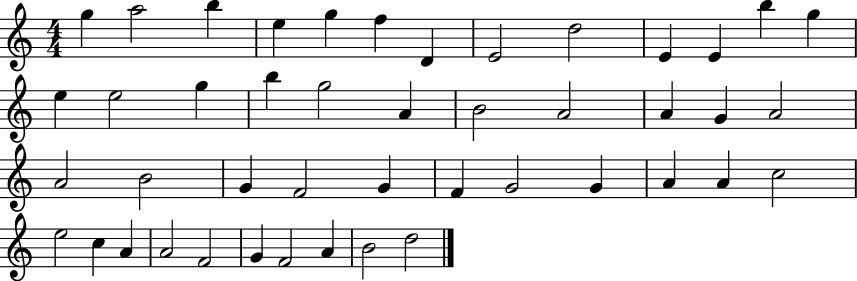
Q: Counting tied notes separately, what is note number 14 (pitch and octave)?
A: E5